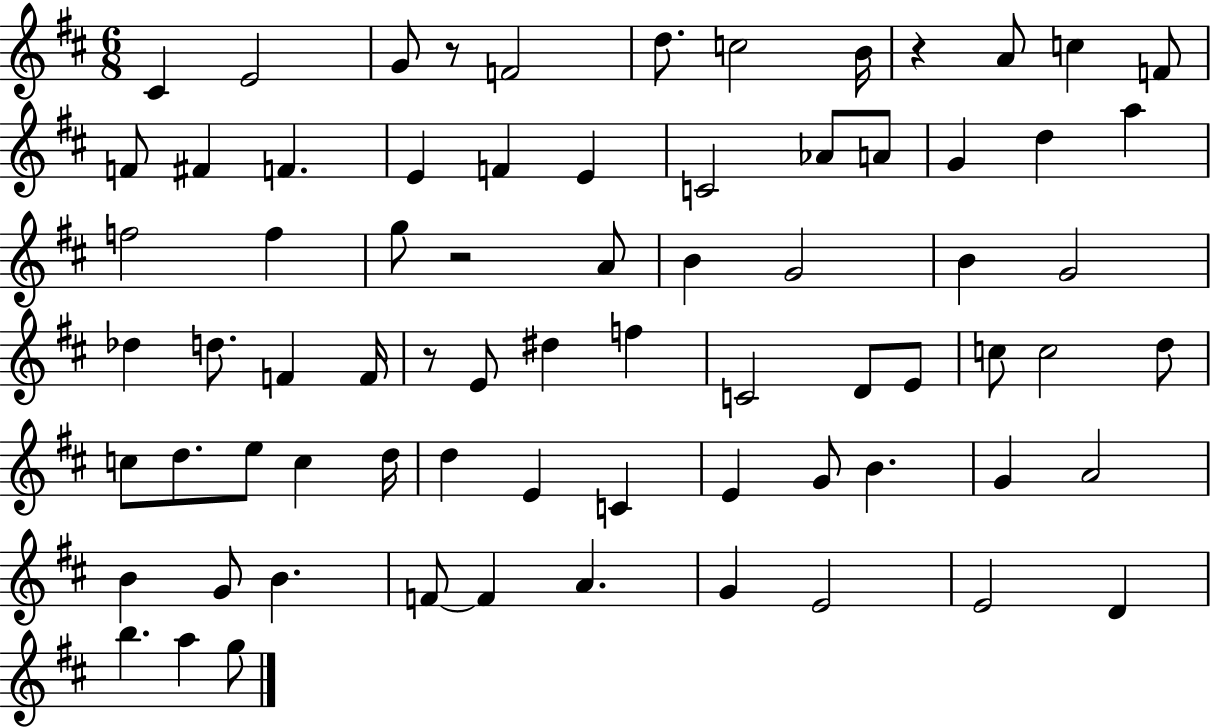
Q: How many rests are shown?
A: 4